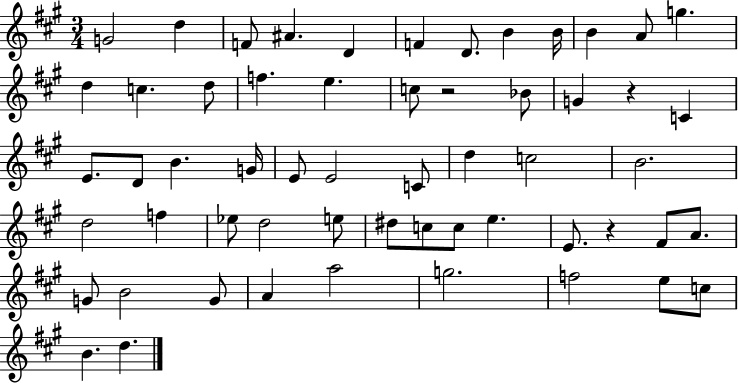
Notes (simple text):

G4/h D5/q F4/e A#4/q. D4/q F4/q D4/e. B4/q B4/s B4/q A4/e G5/q. D5/q C5/q. D5/e F5/q. E5/q. C5/e R/h Bb4/e G4/q R/q C4/q E4/e. D4/e B4/q. G4/s E4/e E4/h C4/e D5/q C5/h B4/h. D5/h F5/q Eb5/e D5/h E5/e D#5/e C5/e C5/e E5/q. E4/e. R/q F#4/e A4/e. G4/e B4/h G4/e A4/q A5/h G5/h. F5/h E5/e C5/e B4/q. D5/q.